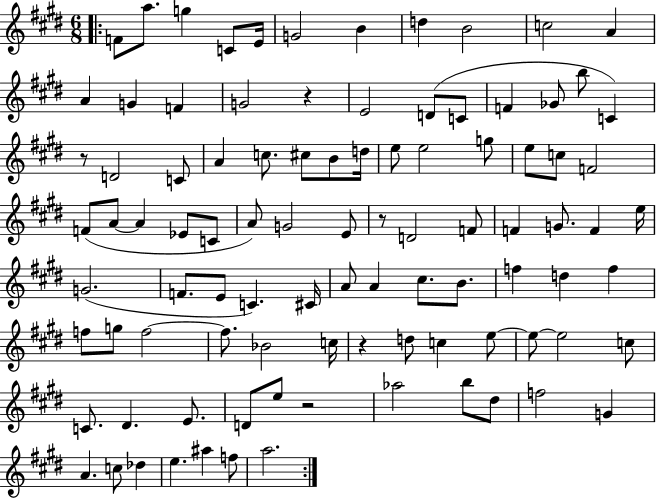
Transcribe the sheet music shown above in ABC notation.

X:1
T:
M:6/8
L:1/8
K:E
|: =F a3/2 =g2 =C E/2 | =G4 B2 | =d2 B4 | =c4 A2 |
A2 =G2 =F2 | =G4 z2 | E4 (=D =C | =F2 _G b =C2) |
z =D4 =C | A2 =c3/2 ^c B =d/2 | e e4 =g | e =c =F4 |
(=F A- A2 _E =C | A) =G4 E | z =D4 =F | =F2 =G3/2 =F2 e/2 |
(=G6 | =F3/2 E =C3) ^C/2 | A A2 c3/2 B3/2 | =f2 =d2 =f2 |
=f =g =f4- | =f3/2 _B4 =c/2 | z2 =d =c2 e- | e- e4 =c |
=C3/2 D3 E3/2 | =D e z4 | _a4 b d | =f4 =G2 |
A3 =c _d2 | e3 ^a2 =f | a6 :|